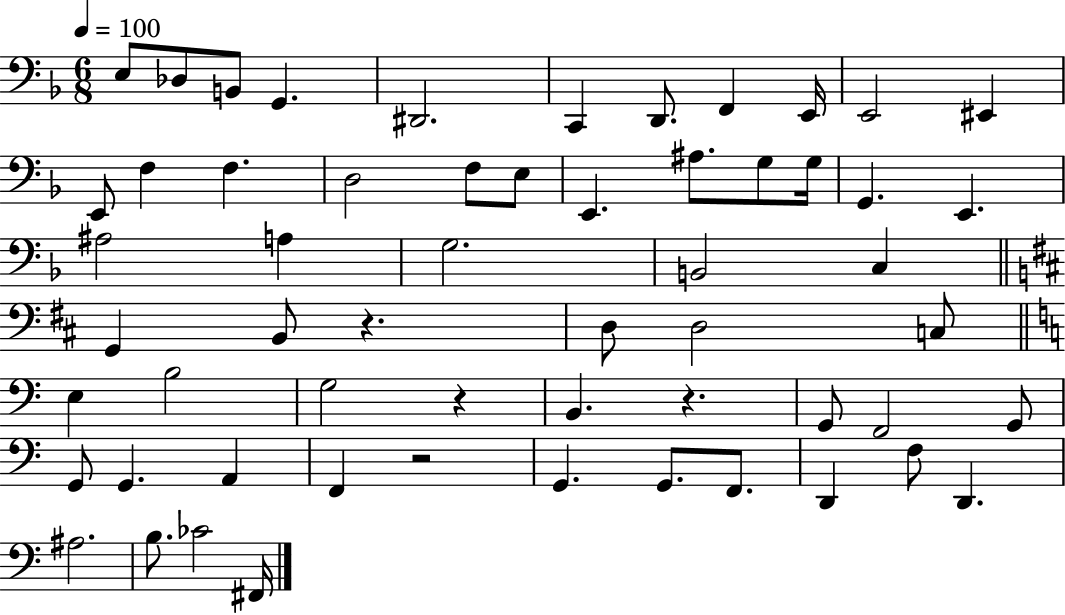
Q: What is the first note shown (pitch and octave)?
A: E3